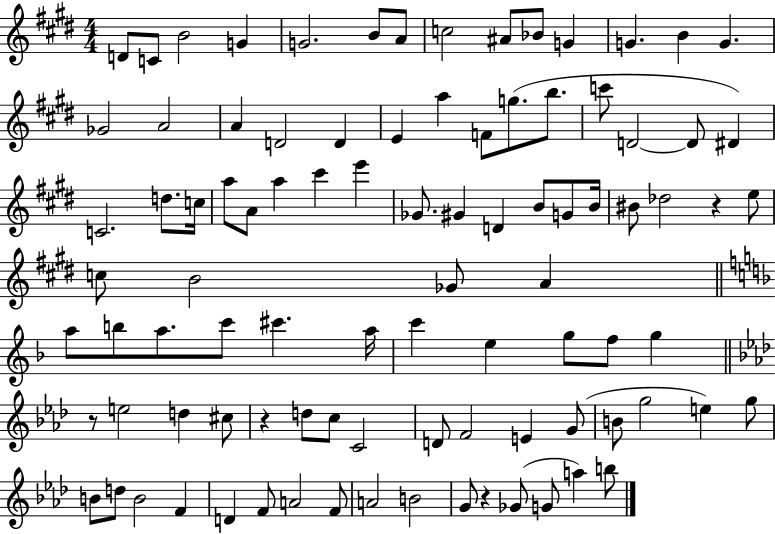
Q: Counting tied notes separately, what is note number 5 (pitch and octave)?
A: G4